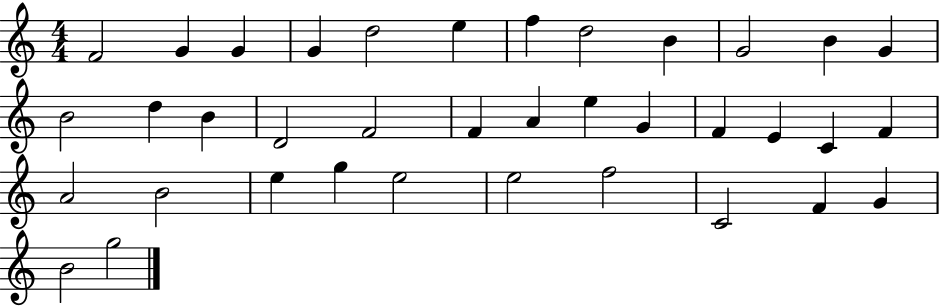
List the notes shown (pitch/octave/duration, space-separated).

F4/h G4/q G4/q G4/q D5/h E5/q F5/q D5/h B4/q G4/h B4/q G4/q B4/h D5/q B4/q D4/h F4/h F4/q A4/q E5/q G4/q F4/q E4/q C4/q F4/q A4/h B4/h E5/q G5/q E5/h E5/h F5/h C4/h F4/q G4/q B4/h G5/h